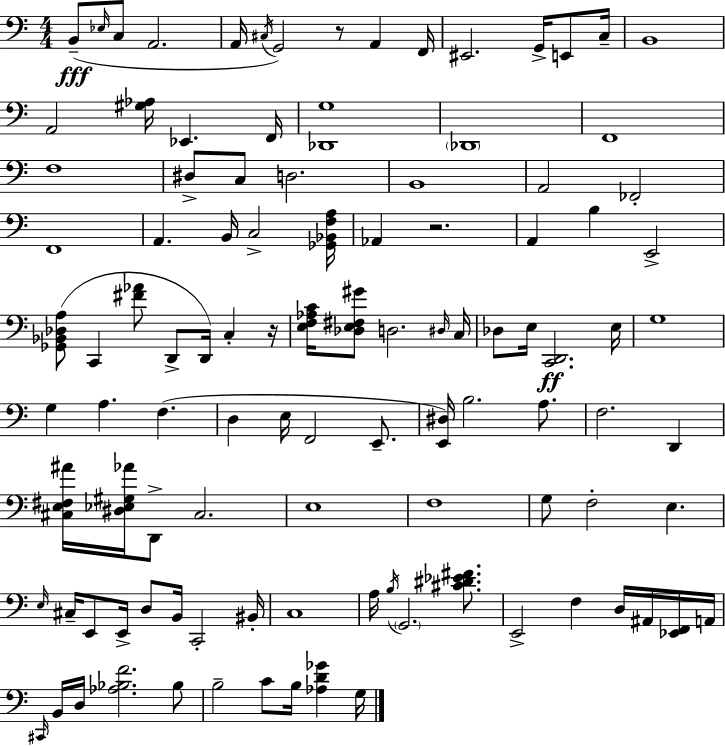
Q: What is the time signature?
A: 4/4